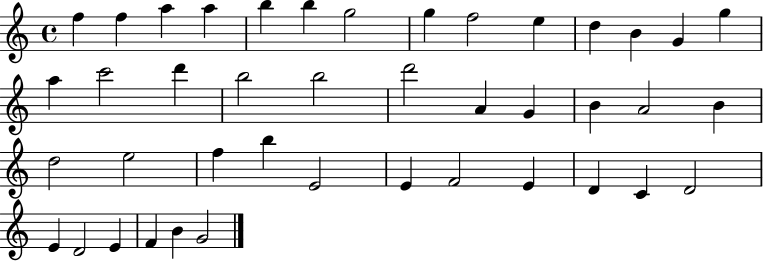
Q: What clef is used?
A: treble